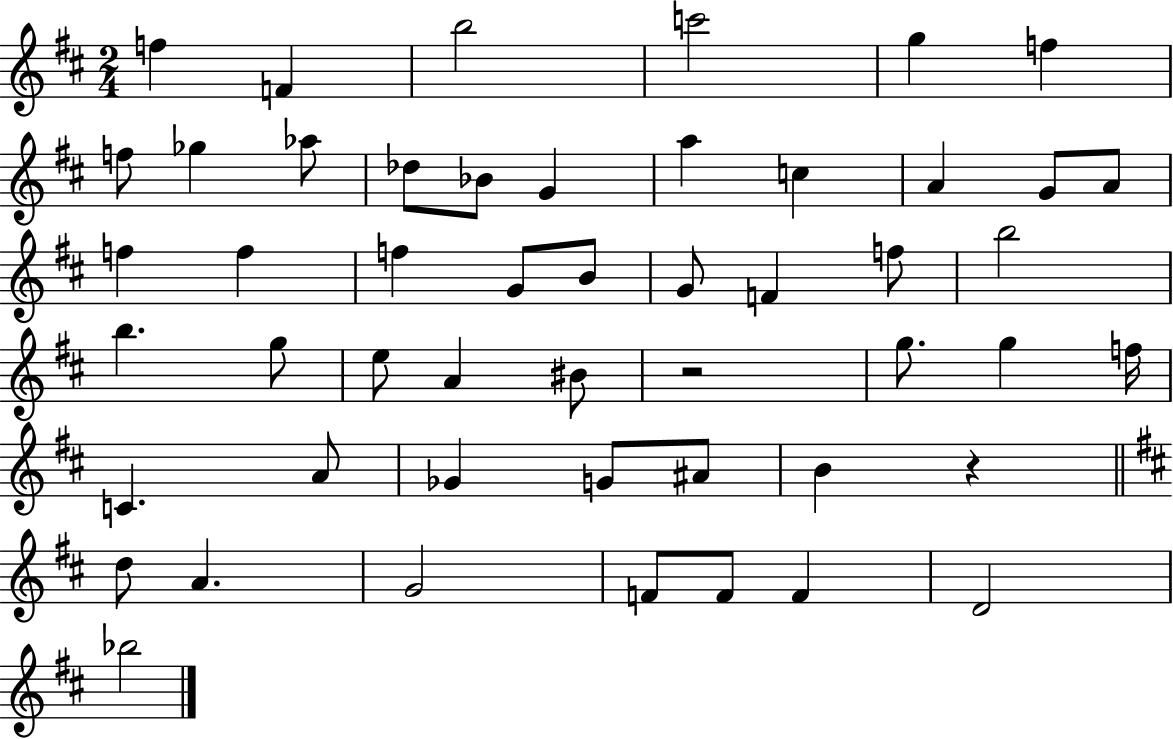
{
  \clef treble
  \numericTimeSignature
  \time 2/4
  \key d \major
  f''4 f'4 | b''2 | c'''2 | g''4 f''4 | \break f''8 ges''4 aes''8 | des''8 bes'8 g'4 | a''4 c''4 | a'4 g'8 a'8 | \break f''4 f''4 | f''4 g'8 b'8 | g'8 f'4 f''8 | b''2 | \break b''4. g''8 | e''8 a'4 bis'8 | r2 | g''8. g''4 f''16 | \break c'4. a'8 | ges'4 g'8 ais'8 | b'4 r4 | \bar "||" \break \key d \major d''8 a'4. | g'2 | f'8 f'8 f'4 | d'2 | \break bes''2 | \bar "|."
}